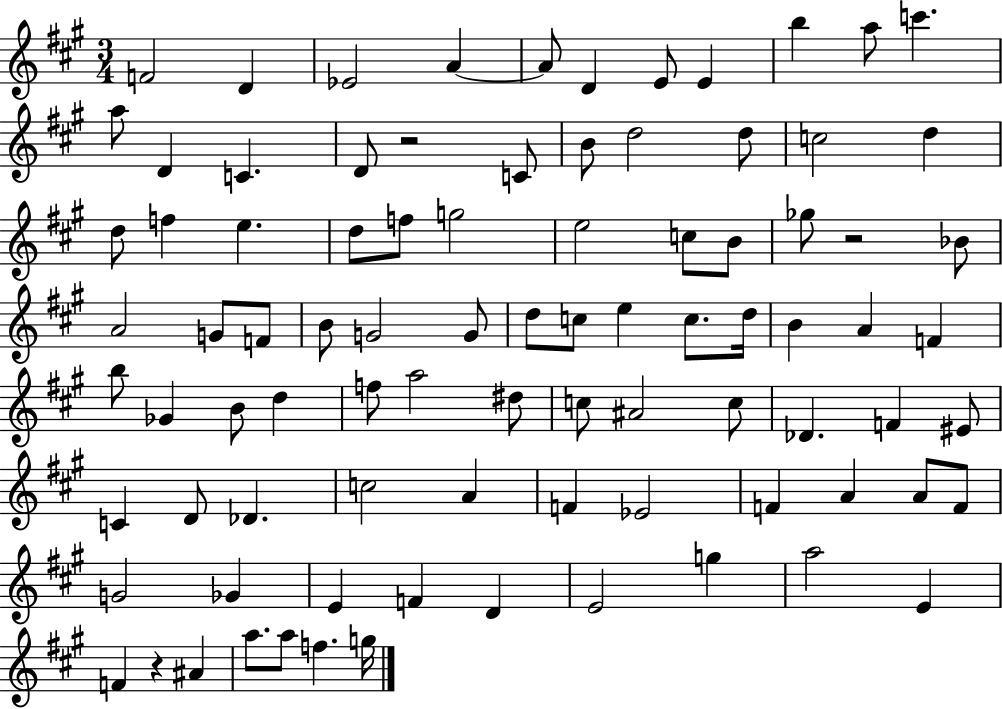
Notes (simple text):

F4/h D4/q Eb4/h A4/q A4/e D4/q E4/e E4/q B5/q A5/e C6/q. A5/e D4/q C4/q. D4/e R/h C4/e B4/e D5/h D5/e C5/h D5/q D5/e F5/q E5/q. D5/e F5/e G5/h E5/h C5/e B4/e Gb5/e R/h Bb4/e A4/h G4/e F4/e B4/e G4/h G4/e D5/e C5/e E5/q C5/e. D5/s B4/q A4/q F4/q B5/e Gb4/q B4/e D5/q F5/e A5/h D#5/e C5/e A#4/h C5/e Db4/q. F4/q E#4/e C4/q D4/e Db4/q. C5/h A4/q F4/q Eb4/h F4/q A4/q A4/e F4/e G4/h Gb4/q E4/q F4/q D4/q E4/h G5/q A5/h E4/q F4/q R/q A#4/q A5/e. A5/e F5/q. G5/s